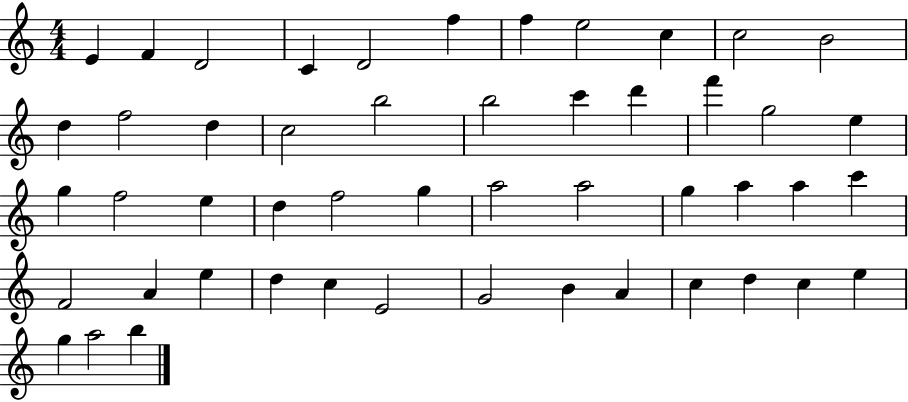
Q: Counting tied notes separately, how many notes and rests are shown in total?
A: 50